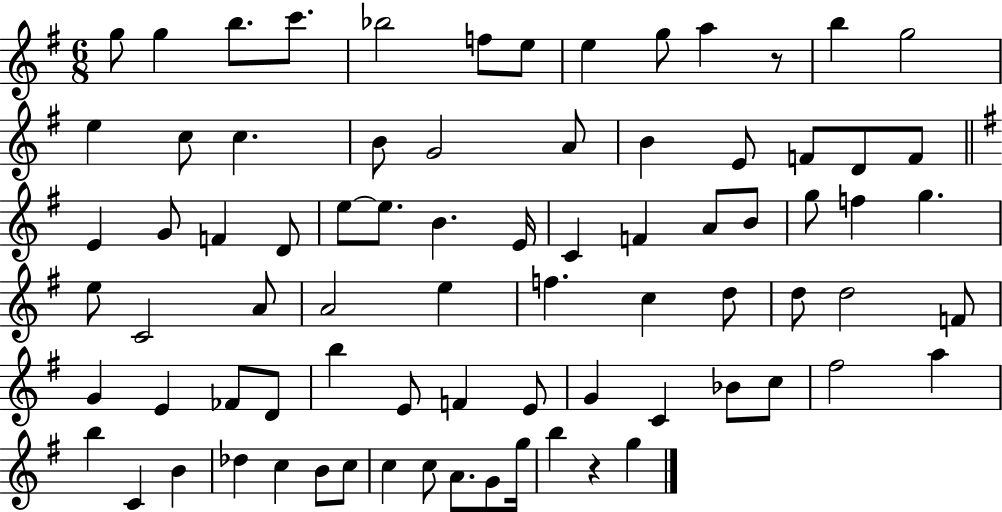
{
  \clef treble
  \numericTimeSignature
  \time 6/8
  \key g \major
  g''8 g''4 b''8. c'''8. | bes''2 f''8 e''8 | e''4 g''8 a''4 r8 | b''4 g''2 | \break e''4 c''8 c''4. | b'8 g'2 a'8 | b'4 e'8 f'8 d'8 f'8 | \bar "||" \break \key e \minor e'4 g'8 f'4 d'8 | e''8~ e''8. b'4. e'16 | c'4 f'4 a'8 b'8 | g''8 f''4 g''4. | \break e''8 c'2 a'8 | a'2 e''4 | f''4. c''4 d''8 | d''8 d''2 f'8 | \break g'4 e'4 fes'8 d'8 | b''4 e'8 f'4 e'8 | g'4 c'4 bes'8 c''8 | fis''2 a''4 | \break b''4 c'4 b'4 | des''4 c''4 b'8 c''8 | c''4 c''8 a'8. g'8 g''16 | b''4 r4 g''4 | \break \bar "|."
}